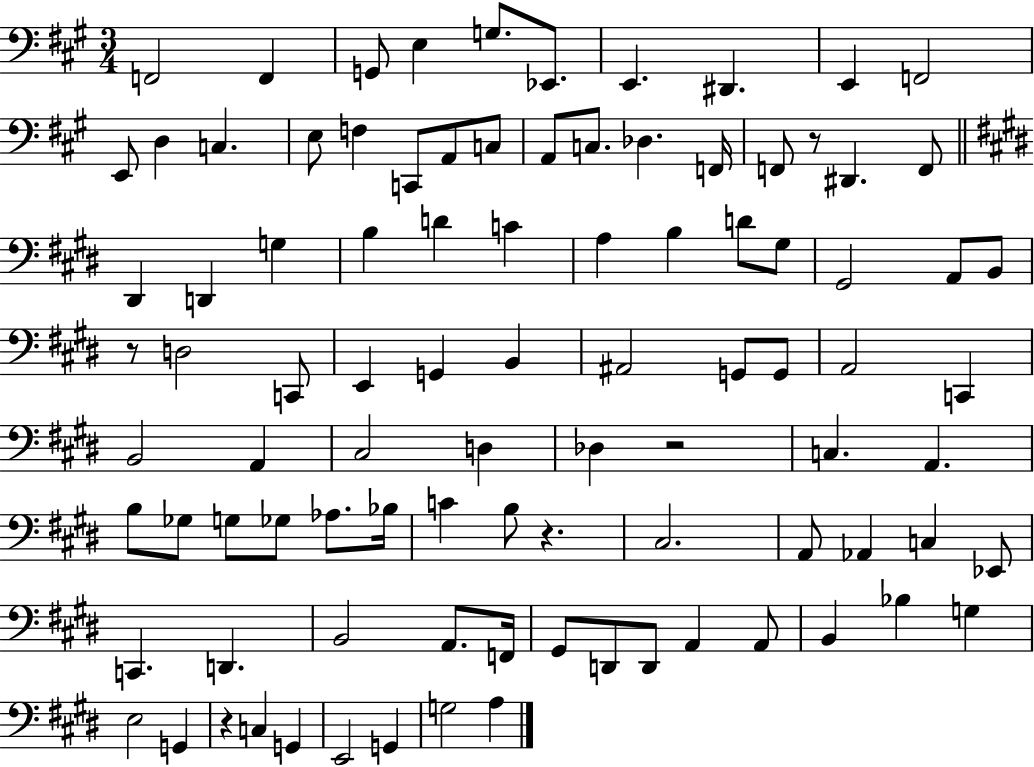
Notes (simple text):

F2/h F2/q G2/e E3/q G3/e. Eb2/e. E2/q. D#2/q. E2/q F2/h E2/e D3/q C3/q. E3/e F3/q C2/e A2/e C3/e A2/e C3/e. Db3/q. F2/s F2/e R/e D#2/q. F2/e D#2/q D2/q G3/q B3/q D4/q C4/q A3/q B3/q D4/e G#3/e G#2/h A2/e B2/e R/e D3/h C2/e E2/q G2/q B2/q A#2/h G2/e G2/e A2/h C2/q B2/h A2/q C#3/h D3/q Db3/q R/h C3/q. A2/q. B3/e Gb3/e G3/e Gb3/e Ab3/e. Bb3/s C4/q B3/e R/q. C#3/h. A2/e Ab2/q C3/q Eb2/e C2/q. D2/q. B2/h A2/e. F2/s G#2/e D2/e D2/e A2/q A2/e B2/q Bb3/q G3/q E3/h G2/q R/q C3/q G2/q E2/h G2/q G3/h A3/q